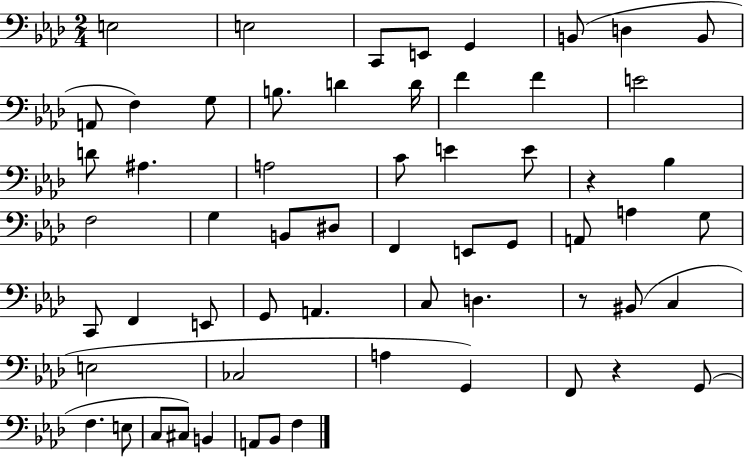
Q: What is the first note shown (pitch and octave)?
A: E3